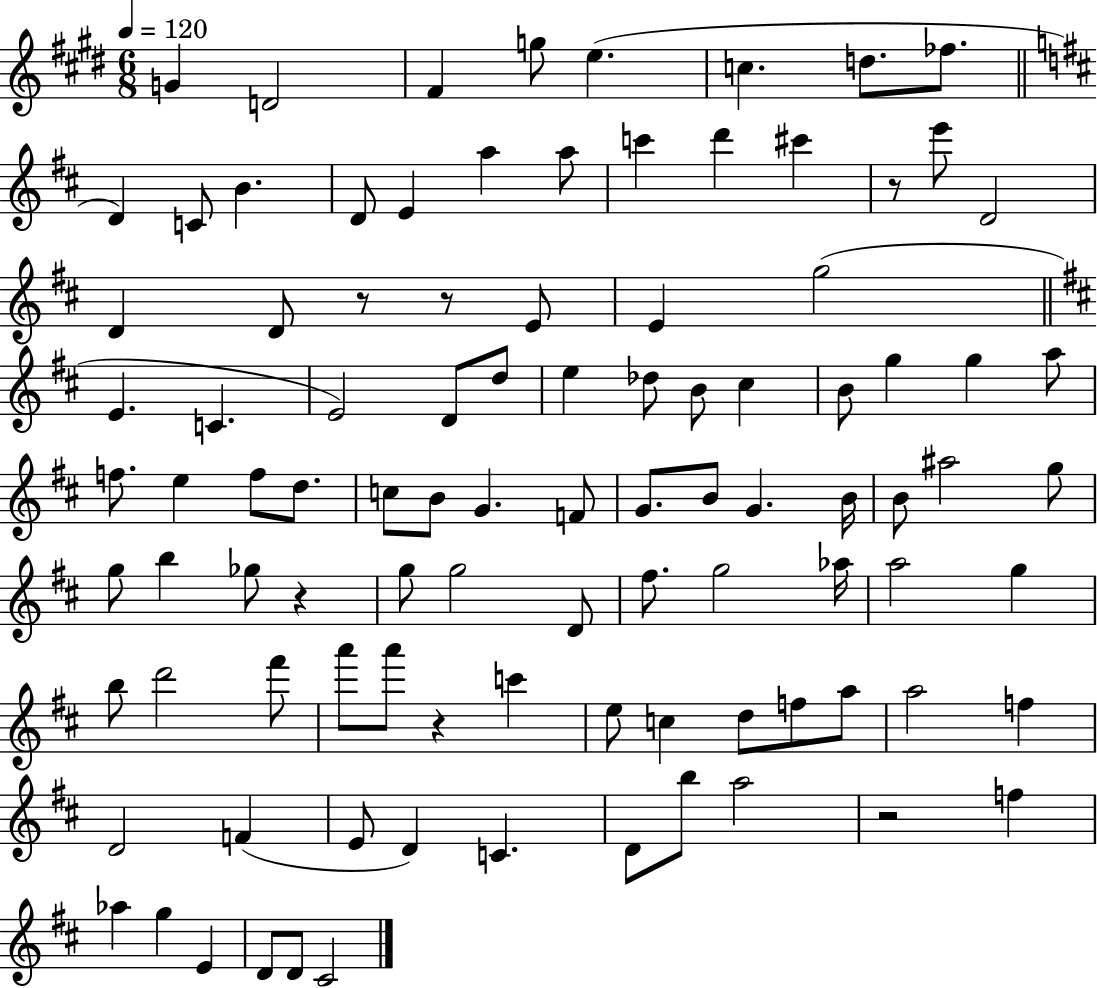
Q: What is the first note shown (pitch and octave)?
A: G4